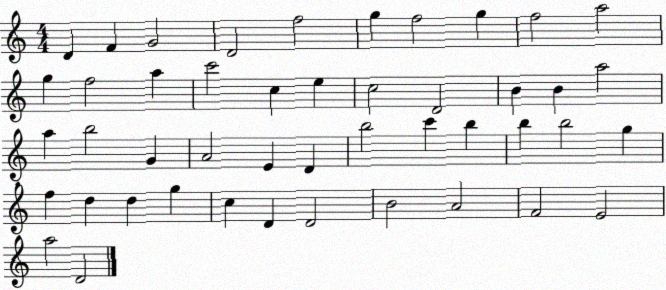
X:1
T:
M:4/4
L:1/8
K:C
D2 F2 G4 | D4 f4 | g2 f4 g2 | f4 a4 |
g2 f4 a2 | c'4 c2 e2 | c4 D4 | B2 B2 a4 |
a2 b4 G2 | A4 E2 D2 | b4 c'2 b2 | b2 b4 g2 |
f2 d2 d2 g2 | c2 D2 D4 | B4 A4 | F4 E4 |
a4 D4 |]